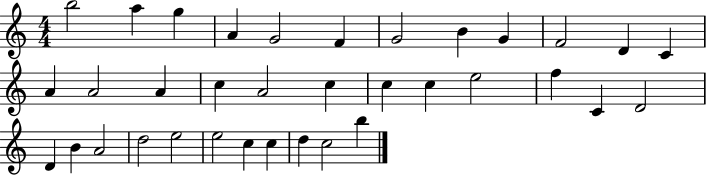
B5/h A5/q G5/q A4/q G4/h F4/q G4/h B4/q G4/q F4/h D4/q C4/q A4/q A4/h A4/q C5/q A4/h C5/q C5/q C5/q E5/h F5/q C4/q D4/h D4/q B4/q A4/h D5/h E5/h E5/h C5/q C5/q D5/q C5/h B5/q